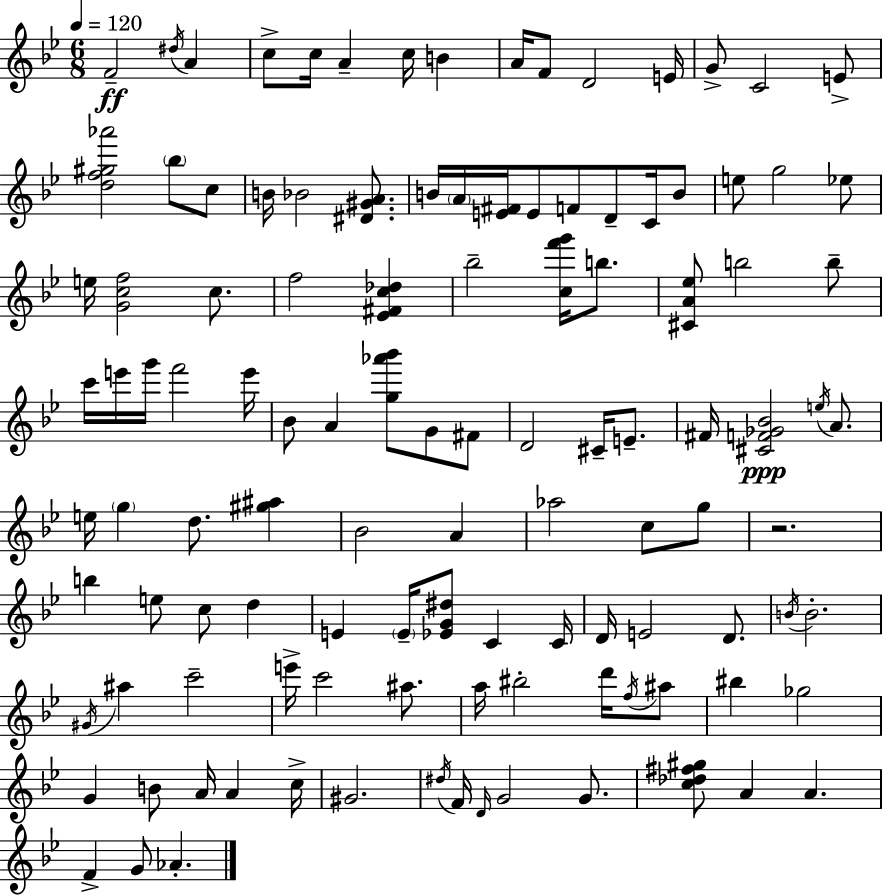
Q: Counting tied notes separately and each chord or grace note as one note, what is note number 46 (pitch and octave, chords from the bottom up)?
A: G6